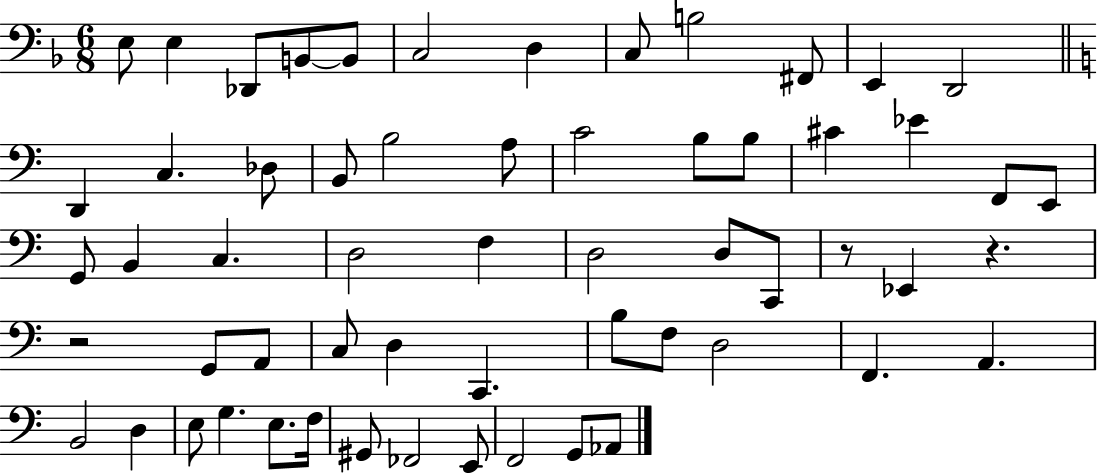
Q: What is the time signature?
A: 6/8